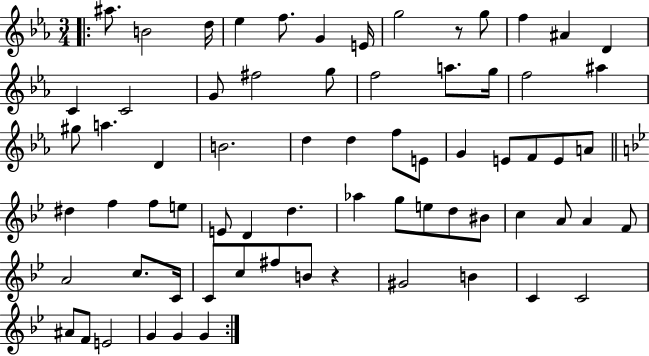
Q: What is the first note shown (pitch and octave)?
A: A#5